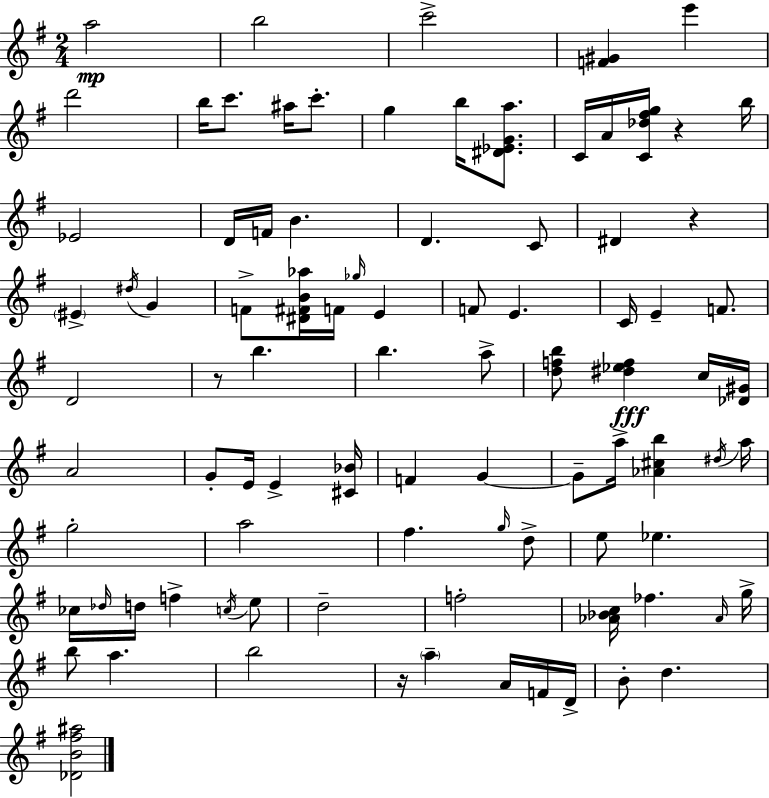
A5/h B5/h C6/h [F4,G#4]/q E6/q D6/h B5/s C6/e. A#5/s C6/e. G5/q B5/s [D#4,Eb4,G4,A5]/e. C4/s A4/s [C4,Db5,F#5,G5]/s R/q B5/s Eb4/h D4/s F4/s B4/q. D4/q. C4/e D#4/q R/q E#4/q {D#5/s} G4/q F4/e [D#4,F#4,B4,Ab5]/s F4/s {Gb5/s} E4/q F4/e E4/q. C4/s E4/q F4/e. D4/h R/e B5/q. B5/q. A5/e [D5,F5,B5]/e [D#5,Eb5,F5]/q C5/s [Db4,G#4]/s A4/h G4/e E4/s E4/q [C#4,Bb4]/s F4/q G4/q G4/e A5/s [Ab4,C#5,B5]/q {D#5/s} A5/s G5/h A5/h F#5/q. {G5/s} D5/e E5/e Eb5/q. Cb5/s {Db5/s} D5/s F5/q {C5/s} E5/e D5/h F5/h [Ab4,Bb4,C5]/s Fb5/q. {Ab4/s} G5/s B5/e A5/q. B5/h R/s A5/q A4/s F4/s D4/s B4/e D5/q. [Db4,B4,F#5,A#5]/h